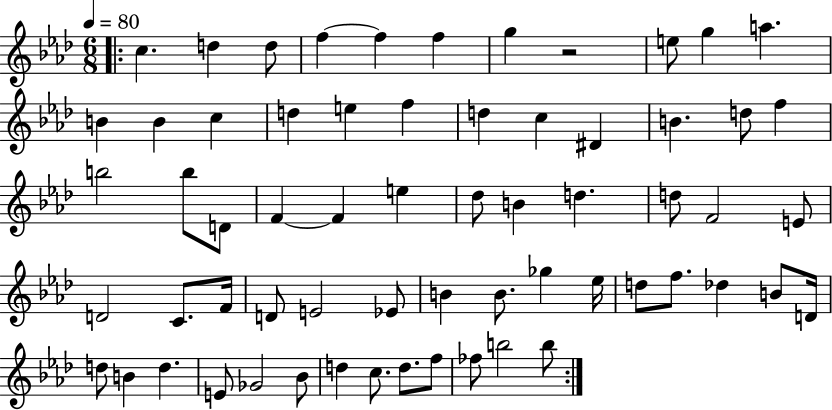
{
  \clef treble
  \numericTimeSignature
  \time 6/8
  \key aes \major
  \tempo 4 = 80
  \repeat volta 2 { \bar ".|:" c''4. d''4 d''8 | f''4~ f''4 f''4 | g''4 r2 | e''8 g''4 a''4. | \break b'4 b'4 c''4 | d''4 e''4 f''4 | d''4 c''4 dis'4 | b'4. d''8 f''4 | \break b''2 b''8 d'8 | f'4~ f'4 e''4 | des''8 b'4 d''4. | d''8 f'2 e'8 | \break d'2 c'8. f'16 | d'8 e'2 ees'8 | b'4 b'8. ges''4 ees''16 | d''8 f''8. des''4 b'8 d'16 | \break d''8 b'4 d''4. | e'8 ges'2 bes'8 | d''4 c''8. d''8. f''8 | fes''8 b''2 b''8 | \break }
}